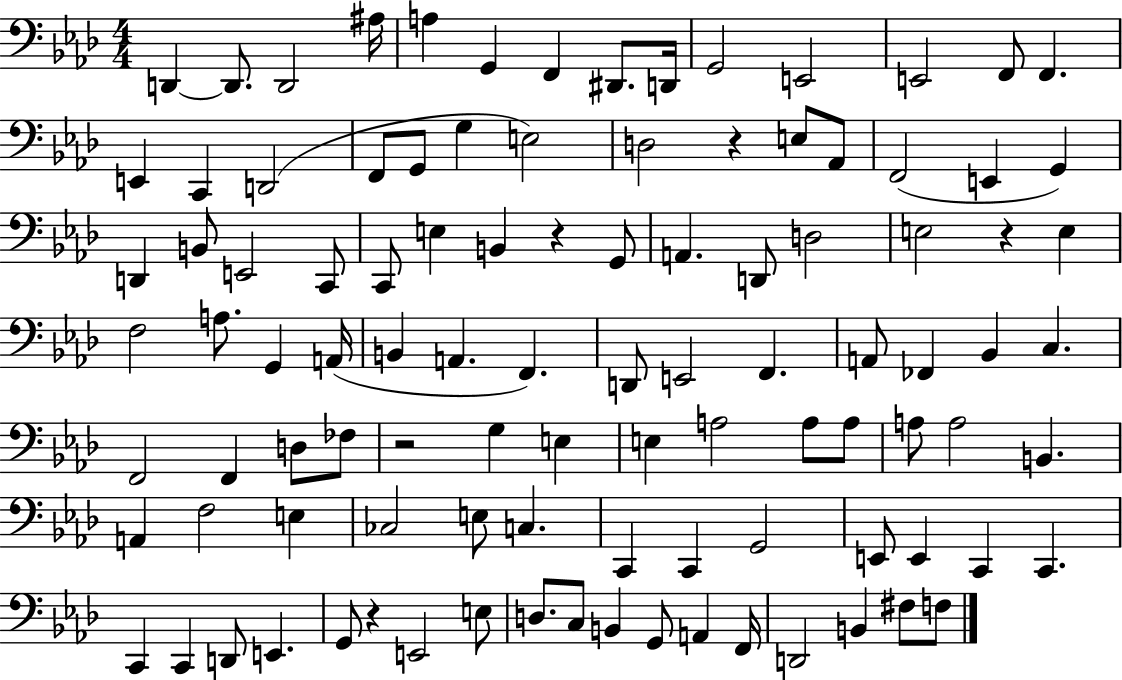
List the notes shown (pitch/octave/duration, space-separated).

D2/q D2/e. D2/h A#3/s A3/q G2/q F2/q D#2/e. D2/s G2/h E2/h E2/h F2/e F2/q. E2/q C2/q D2/h F2/e G2/e G3/q E3/h D3/h R/q E3/e Ab2/e F2/h E2/q G2/q D2/q B2/e E2/h C2/e C2/e E3/q B2/q R/q G2/e A2/q. D2/e D3/h E3/h R/q E3/q F3/h A3/e. G2/q A2/s B2/q A2/q. F2/q. D2/e E2/h F2/q. A2/e Fb2/q Bb2/q C3/q. F2/h F2/q D3/e Fb3/e R/h G3/q E3/q E3/q A3/h A3/e A3/e A3/e A3/h B2/q. A2/q F3/h E3/q Cb3/h E3/e C3/q. C2/q C2/q G2/h E2/e E2/q C2/q C2/q. C2/q C2/q D2/e E2/q. G2/e R/q E2/h E3/e D3/e. C3/e B2/q G2/e A2/q F2/s D2/h B2/q F#3/e F3/e